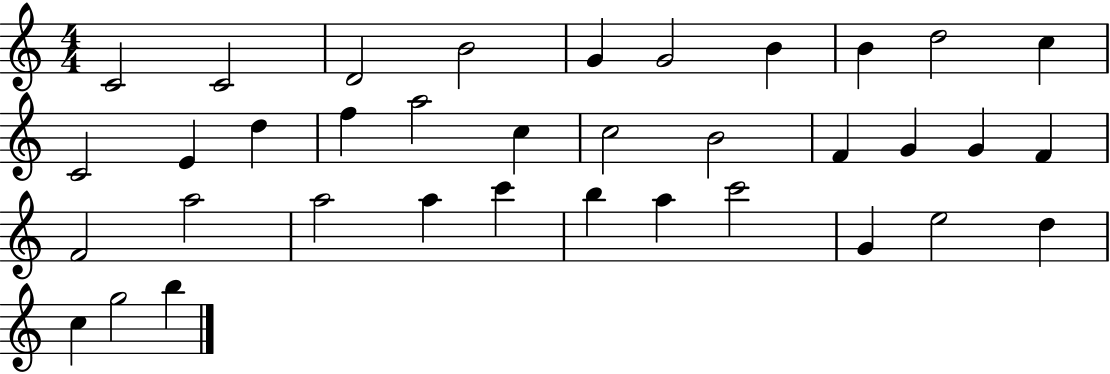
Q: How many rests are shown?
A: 0